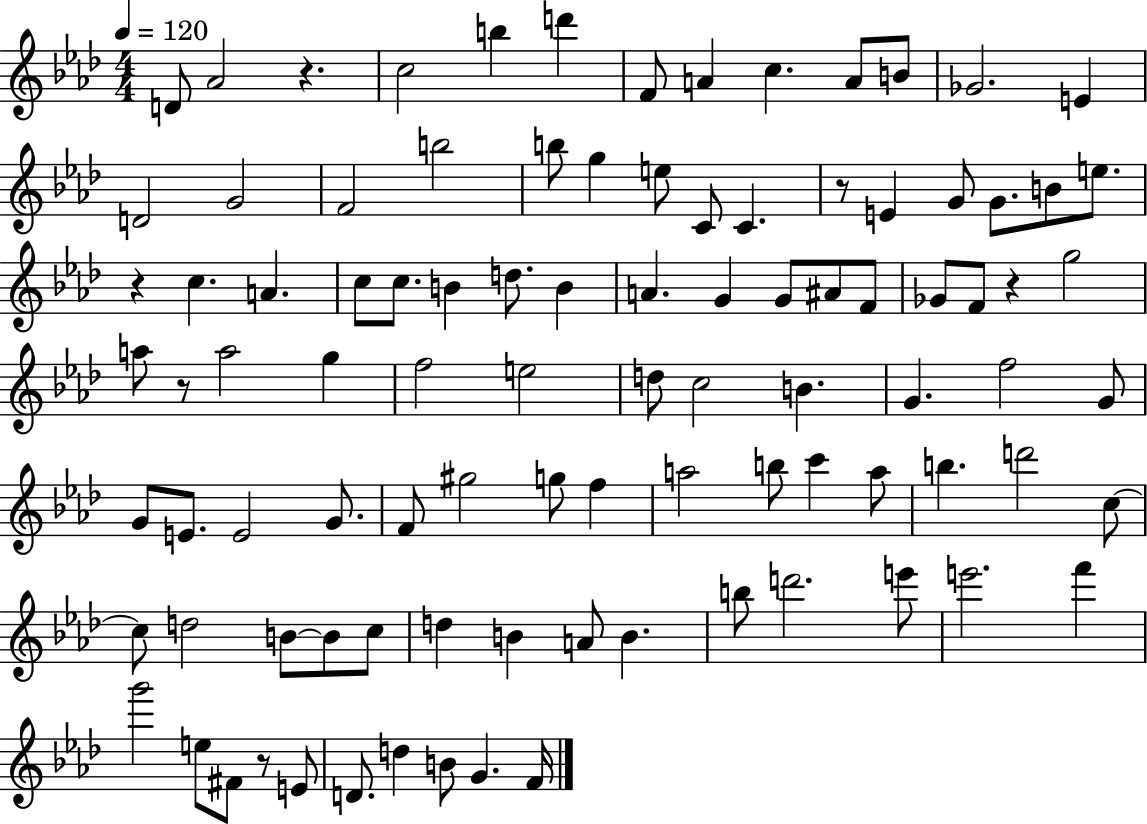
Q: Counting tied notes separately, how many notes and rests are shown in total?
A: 96